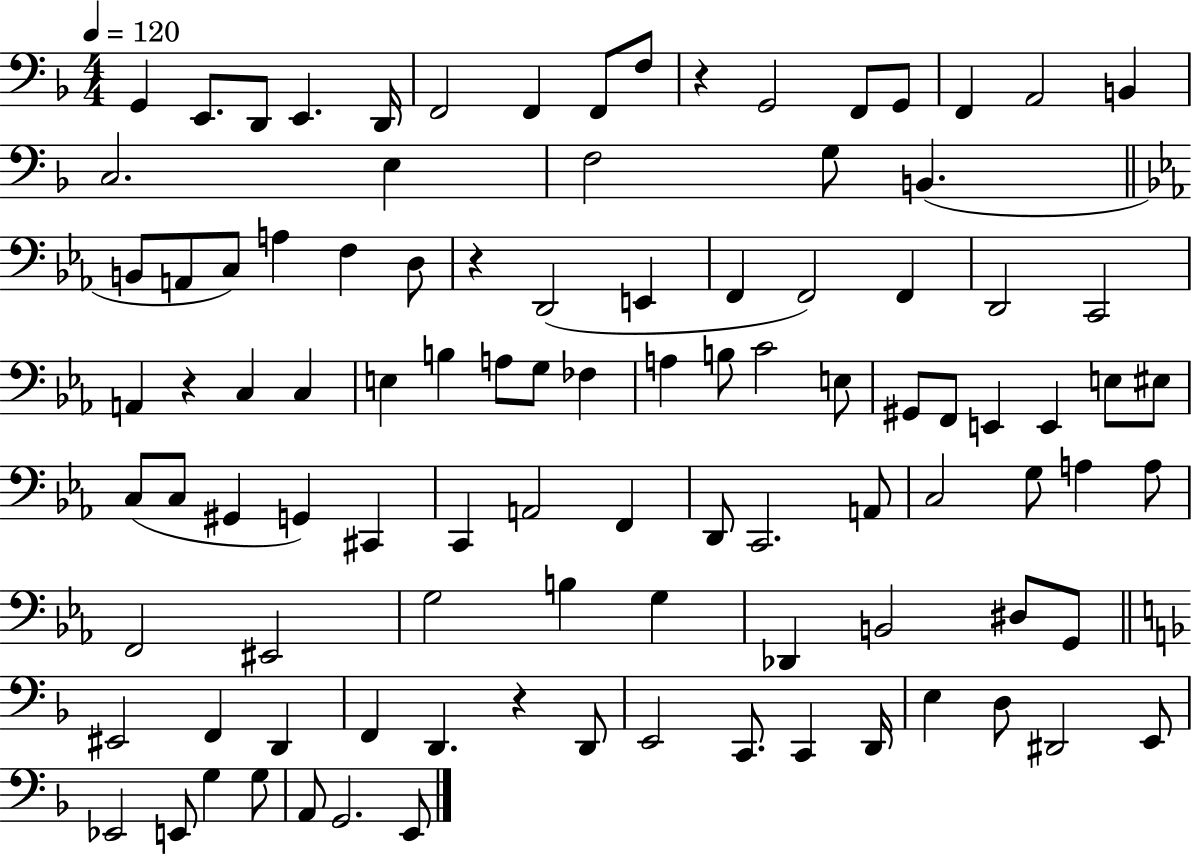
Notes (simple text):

G2/q E2/e. D2/e E2/q. D2/s F2/h F2/q F2/e F3/e R/q G2/h F2/e G2/e F2/q A2/h B2/q C3/h. E3/q F3/h G3/e B2/q. B2/e A2/e C3/e A3/q F3/q D3/e R/q D2/h E2/q F2/q F2/h F2/q D2/h C2/h A2/q R/q C3/q C3/q E3/q B3/q A3/e G3/e Fb3/q A3/q B3/e C4/h E3/e G#2/e F2/e E2/q E2/q E3/e E#3/e C3/e C3/e G#2/q G2/q C#2/q C2/q A2/h F2/q D2/e C2/h. A2/e C3/h G3/e A3/q A3/e F2/h E#2/h G3/h B3/q G3/q Db2/q B2/h D#3/e G2/e E#2/h F2/q D2/q F2/q D2/q. R/q D2/e E2/h C2/e. C2/q D2/s E3/q D3/e D#2/h E2/e Eb2/h E2/e G3/q G3/e A2/e G2/h. E2/e